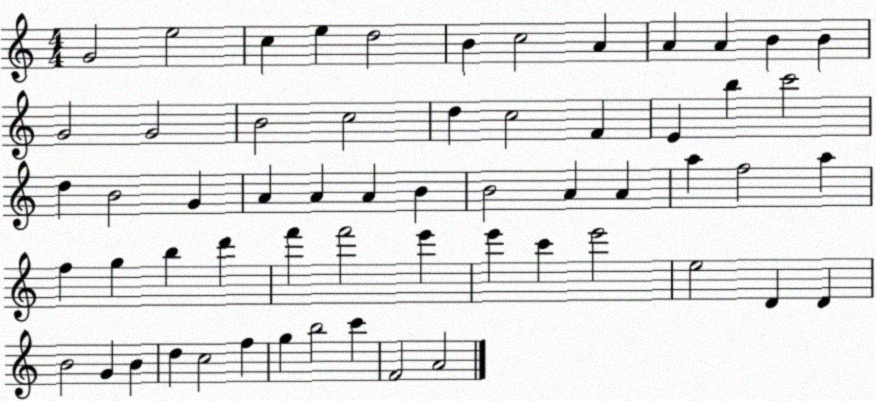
X:1
T:
M:4/4
L:1/8
K:C
G4 e4 | c2 e2 d4 | B2 c4 A2 | A2 A2 B2 B2 |
G4 G4 | B4 c4 | d2 c4 F2 | E2 b2 c'4 |
d2 B4 G2 | A2 A2 A2 B2 | B4 A2 A2 | a2 f4 a2 |
f2 g2 b2 d'2 | f'2 f'4 e'2 | e'2 c'2 e'4 | e4 D2 D2 |
B4 G2 B2 | d2 c4 f2 | g2 b4 c'2 | F4 A4 |]